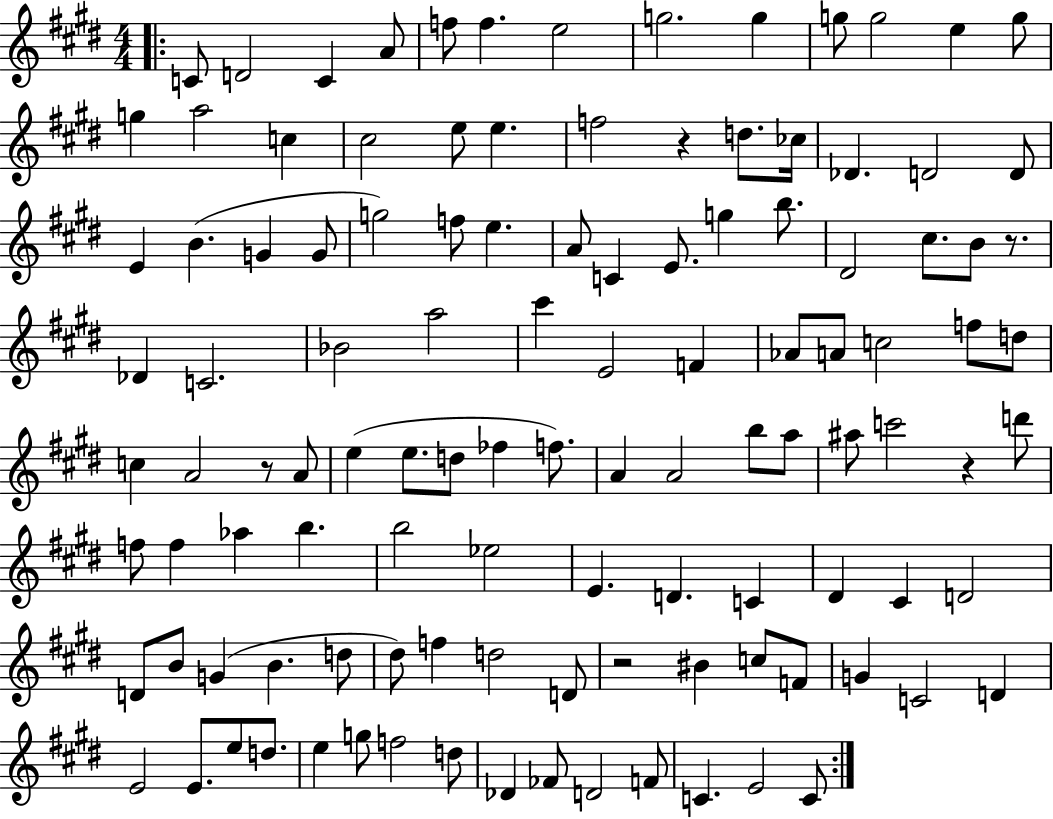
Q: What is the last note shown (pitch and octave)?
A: C4